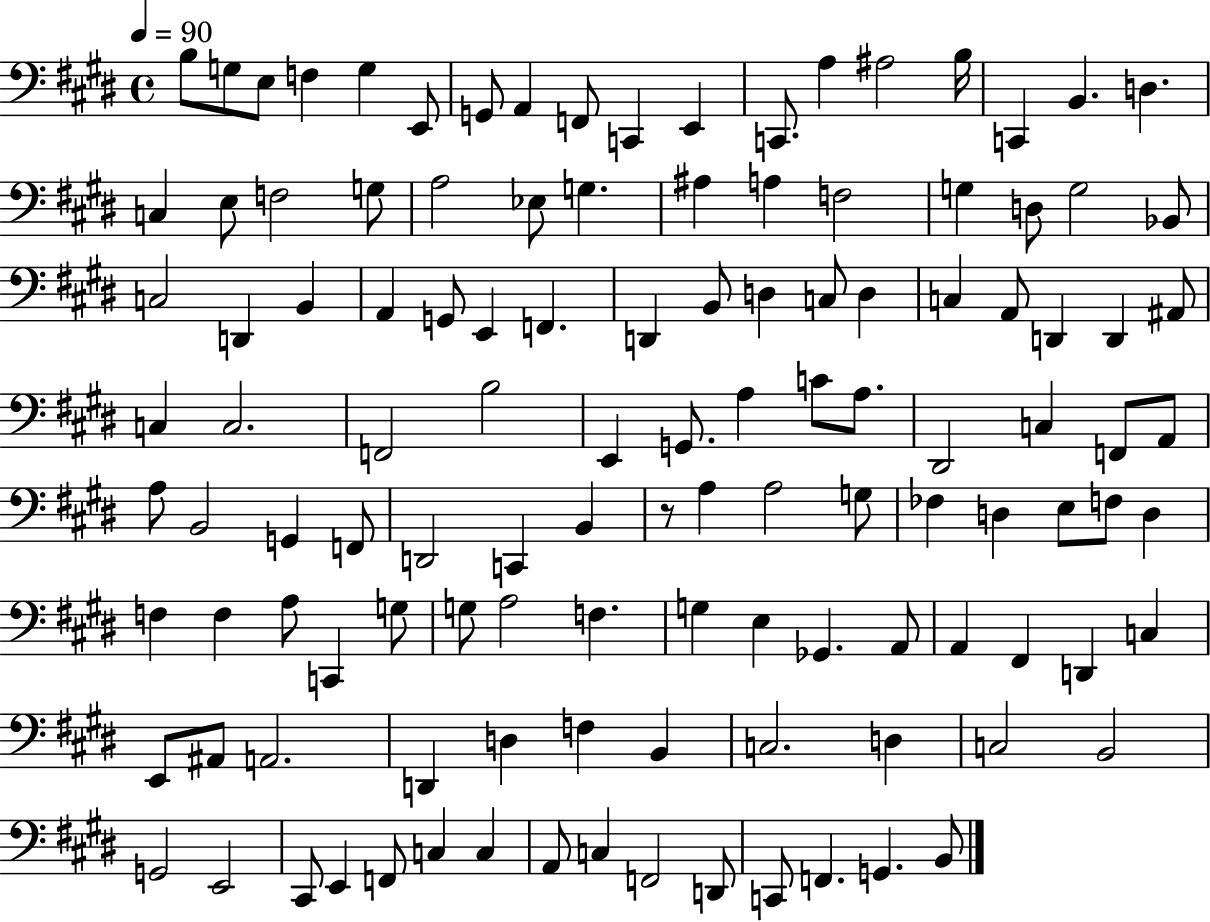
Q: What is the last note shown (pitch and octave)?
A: B2